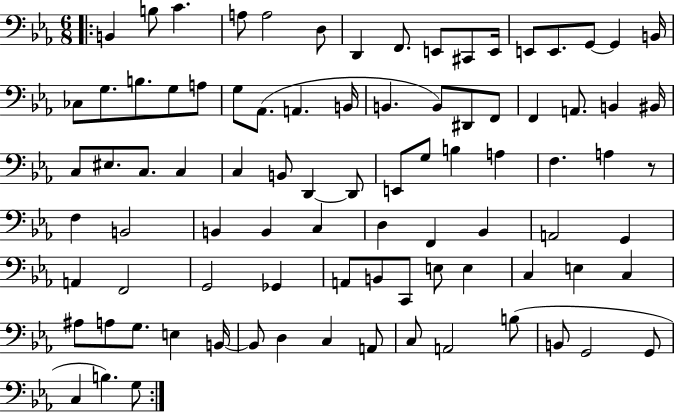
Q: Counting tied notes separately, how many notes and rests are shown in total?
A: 88